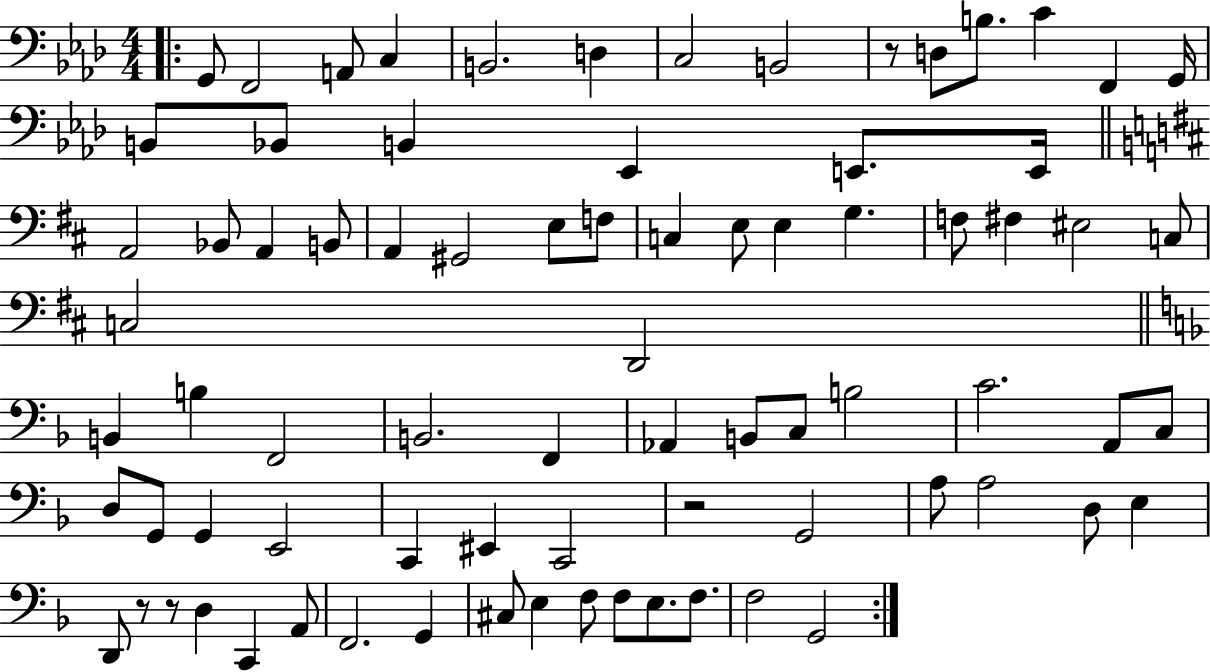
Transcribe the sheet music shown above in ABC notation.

X:1
T:
M:4/4
L:1/8
K:Ab clef=bass
|: G,, F,,4 =A,, C,2 | =B,,6 =D,2 | C,4 =B,,4 | z =D, =B,3/2 C2 F,,2 G,,/2 |
=B,, _B,, =B,,2 E,,2 =E,,3/2 =E,,/2 ||
K:D clef=bass
A,,4 _B,, A,,2 =B,, | A,,2 ^G,,4 E, =F, | =C,2 E, E,2 G,3 | =F, ^F,2 ^E,4 =C, |
=C,4 D,,4 ||
K:F clef=bass
=B,,2 =B,2 F,,4 | =B,,6 F,,2 | _A,,2 =B,, C, =B,4 | C6 A,, C, |
D, G,, G,,2 E,,4 | C,,2 ^E,,2 C,,4 | z4 G,,4 | A, A,4 D, E,2 |
D,, z z D,2 C,,2 A,, | F,,6 G,,2 | ^C, E,2 F, F, E,3/2 F,3/2 | F,4 G,,4 :|